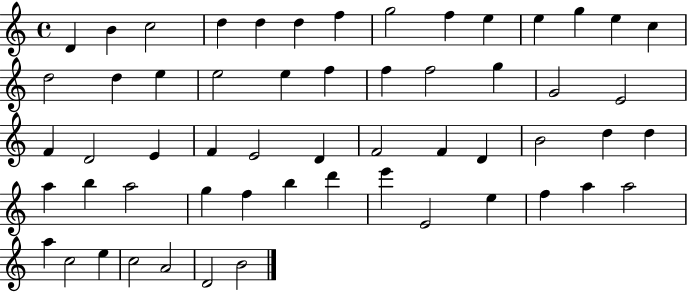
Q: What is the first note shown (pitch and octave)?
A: D4